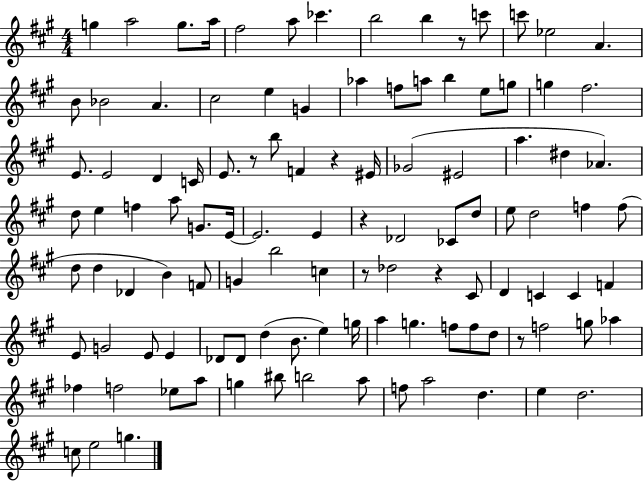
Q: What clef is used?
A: treble